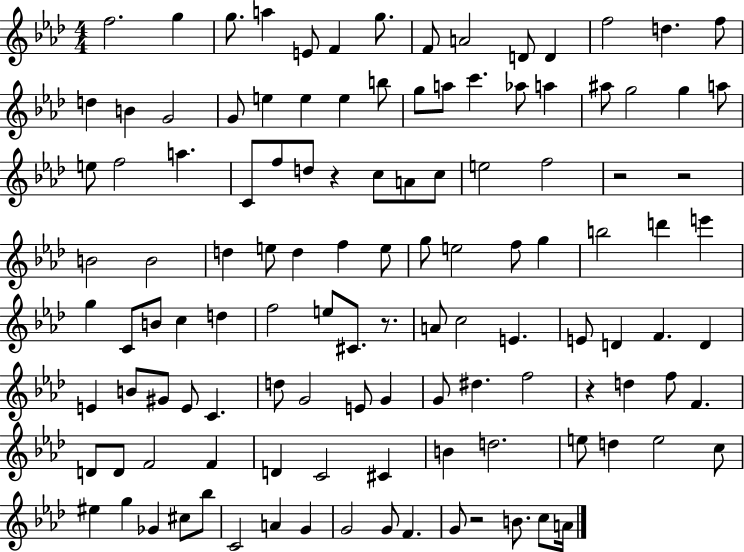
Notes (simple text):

F5/h. G5/q G5/e. A5/q E4/e F4/q G5/e. F4/e A4/h D4/e D4/q F5/h D5/q. F5/e D5/q B4/q G4/h G4/e E5/q E5/q E5/q B5/e G5/e A5/e C6/q. Ab5/e A5/q A#5/e G5/h G5/q A5/e E5/e F5/h A5/q. C4/e F5/e D5/e R/q C5/e A4/e C5/e E5/h F5/h R/h R/h B4/h B4/h D5/q E5/e D5/q F5/q E5/e G5/e E5/h F5/e G5/q B5/h D6/q E6/q G5/q C4/e B4/e C5/q D5/q F5/h E5/e C#4/e. R/e. A4/e C5/h E4/q. E4/e D4/q F4/q. D4/q E4/q B4/e G#4/e E4/e C4/q. D5/e G4/h E4/e G4/q G4/e D#5/q. F5/h R/q D5/q F5/e F4/q. D4/e D4/e F4/h F4/q D4/q C4/h C#4/q B4/q D5/h. E5/e D5/q E5/h C5/e E#5/q G5/q Gb4/q C#5/e Bb5/e C4/h A4/q G4/q G4/h G4/e F4/q. G4/e R/h B4/e. C5/e A4/s